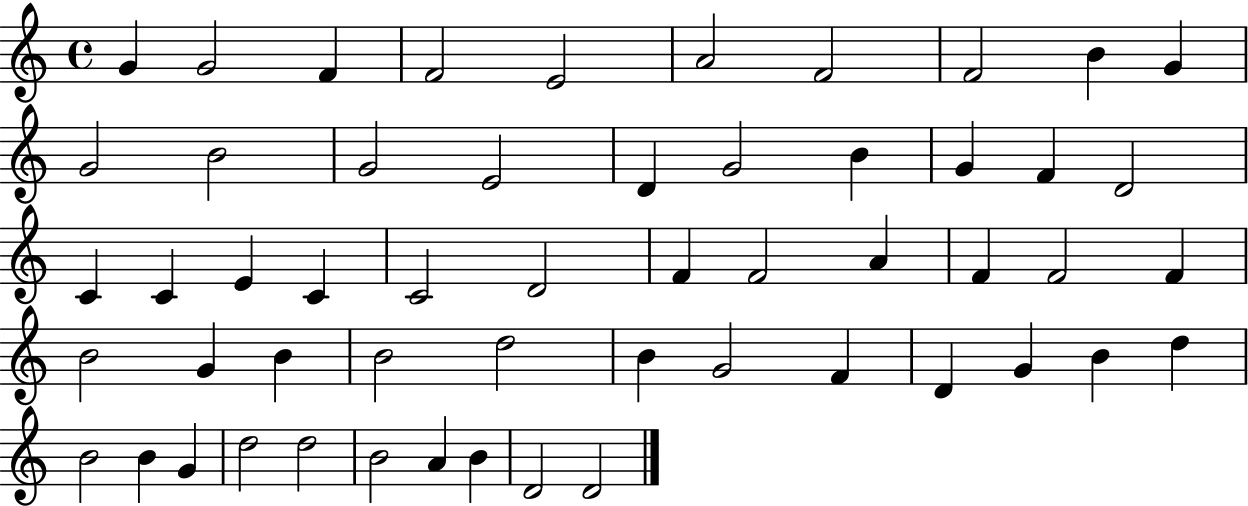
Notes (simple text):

G4/q G4/h F4/q F4/h E4/h A4/h F4/h F4/h B4/q G4/q G4/h B4/h G4/h E4/h D4/q G4/h B4/q G4/q F4/q D4/h C4/q C4/q E4/q C4/q C4/h D4/h F4/q F4/h A4/q F4/q F4/h F4/q B4/h G4/q B4/q B4/h D5/h B4/q G4/h F4/q D4/q G4/q B4/q D5/q B4/h B4/q G4/q D5/h D5/h B4/h A4/q B4/q D4/h D4/h